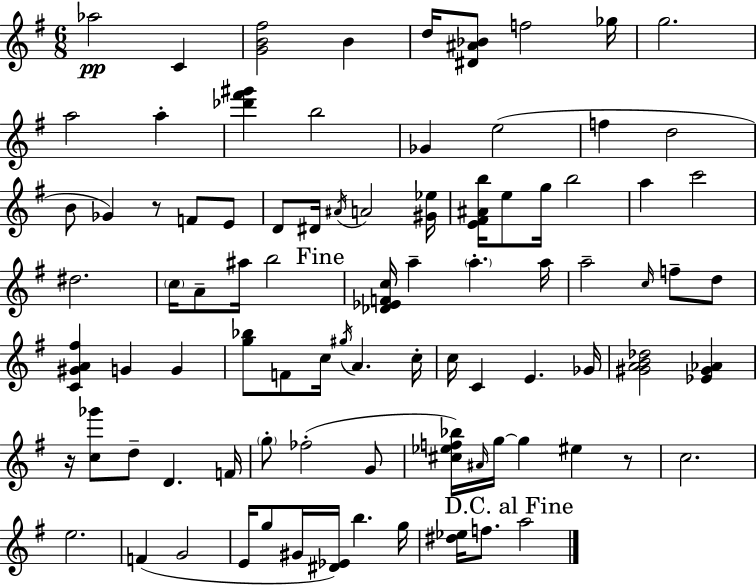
Ab5/h C4/q [G4,B4,F#5]/h B4/q D5/s [D#4,A#4,Bb4]/e F5/h Gb5/s G5/h. A5/h A5/q [Db6,F#6,G#6]/q B5/h Gb4/q E5/h F5/q D5/h B4/e Gb4/q R/e F4/e E4/e D4/e D#4/s {A#4/s} A4/h [G#4,Eb5]/s [E4,F#4,A#4,B5]/s E5/e G5/s B5/h A5/q C6/h D#5/h. C5/s A4/e A#5/s B5/h [Db4,Eb4,F4,C5]/s A5/q A5/q. A5/s A5/h {C5/s} F5/e D5/e [C4,G#4,A4,F#5]/q G4/q G4/q [G5,Bb5]/e F4/e C5/s {G#5/s} A4/q. C5/s C5/s C4/q E4/q. Gb4/s [G#4,A4,B4,Db5]/h [Eb4,G#4,Ab4]/q R/s [C5,Gb6]/e D5/e D4/q. F4/s G5/e Fb5/h G4/e [C#5,Eb5,F5,Bb5]/s {A#4/s} G5/s G5/q E#5/q R/e C5/h. E5/h. F4/q G4/h E4/s G5/e G#4/s [D#4,Eb4]/s B5/q. G5/s [D#5,Eb5]/s F5/e. A5/h